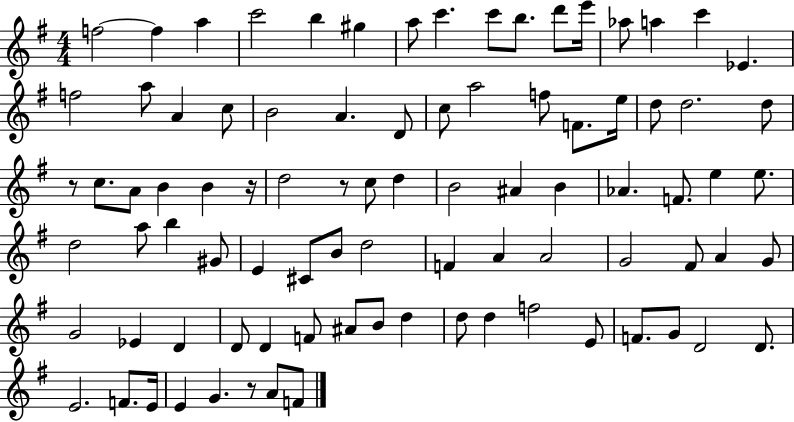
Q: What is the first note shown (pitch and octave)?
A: F5